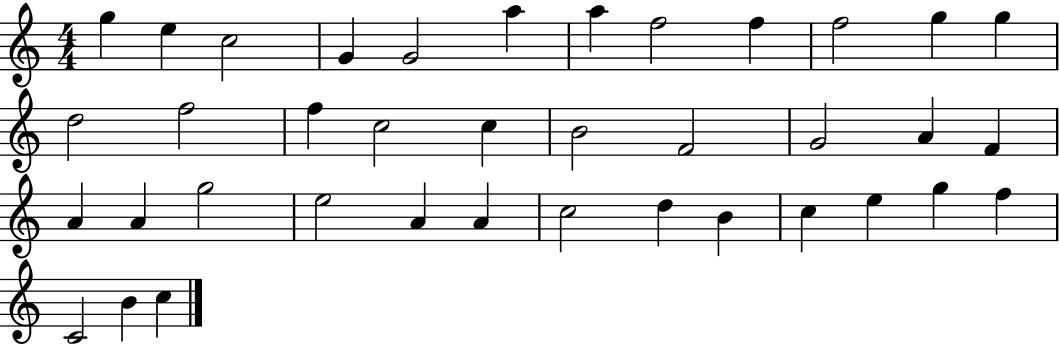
G5/q E5/q C5/h G4/q G4/h A5/q A5/q F5/h F5/q F5/h G5/q G5/q D5/h F5/h F5/q C5/h C5/q B4/h F4/h G4/h A4/q F4/q A4/q A4/q G5/h E5/h A4/q A4/q C5/h D5/q B4/q C5/q E5/q G5/q F5/q C4/h B4/q C5/q